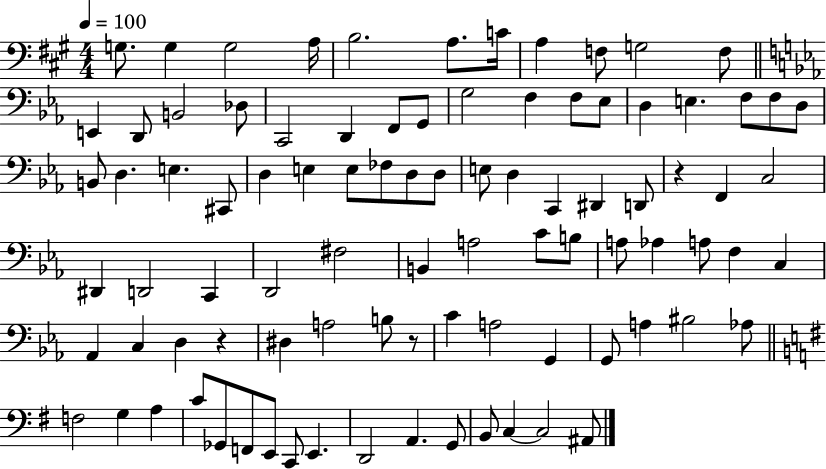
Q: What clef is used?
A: bass